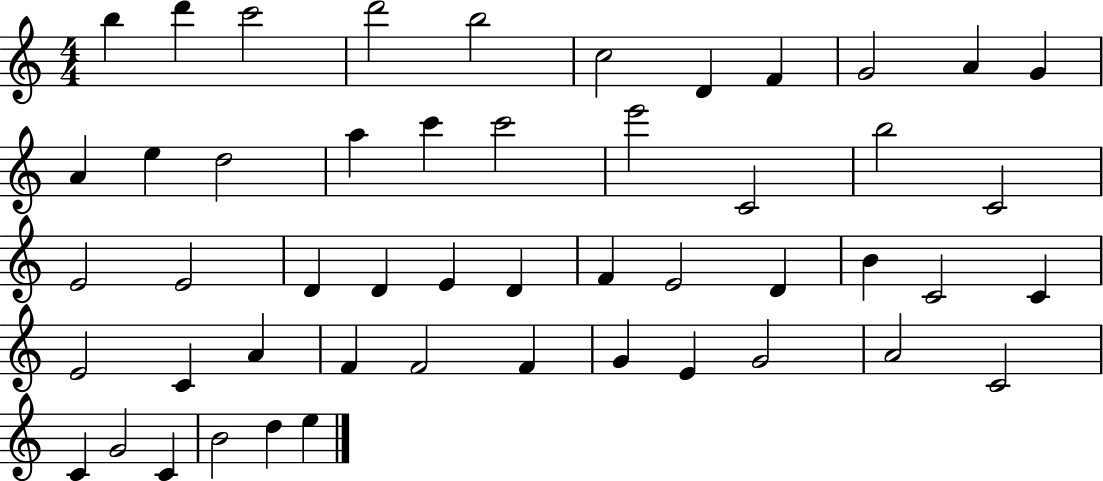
B5/q D6/q C6/h D6/h B5/h C5/h D4/q F4/q G4/h A4/q G4/q A4/q E5/q D5/h A5/q C6/q C6/h E6/h C4/h B5/h C4/h E4/h E4/h D4/q D4/q E4/q D4/q F4/q E4/h D4/q B4/q C4/h C4/q E4/h C4/q A4/q F4/q F4/h F4/q G4/q E4/q G4/h A4/h C4/h C4/q G4/h C4/q B4/h D5/q E5/q